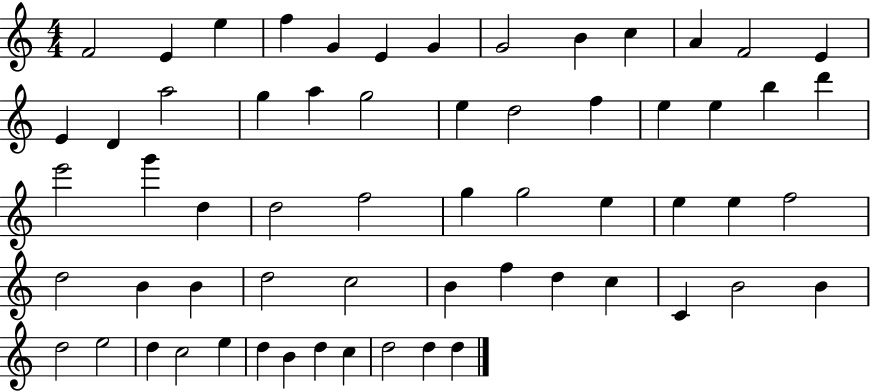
F4/h E4/q E5/q F5/q G4/q E4/q G4/q G4/h B4/q C5/q A4/q F4/h E4/q E4/q D4/q A5/h G5/q A5/q G5/h E5/q D5/h F5/q E5/q E5/q B5/q D6/q E6/h G6/q D5/q D5/h F5/h G5/q G5/h E5/q E5/q E5/q F5/h D5/h B4/q B4/q D5/h C5/h B4/q F5/q D5/q C5/q C4/q B4/h B4/q D5/h E5/h D5/q C5/h E5/q D5/q B4/q D5/q C5/q D5/h D5/q D5/q